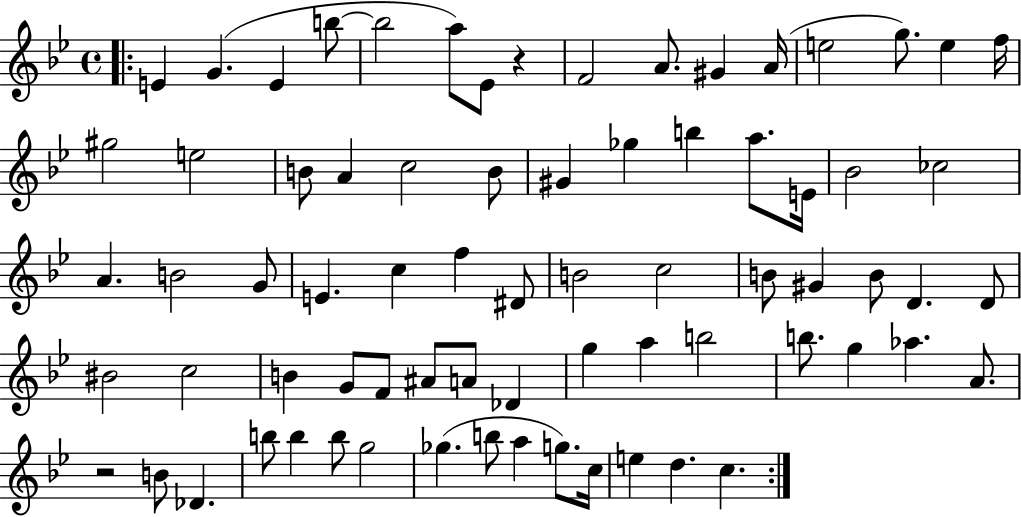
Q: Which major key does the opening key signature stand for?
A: Bb major